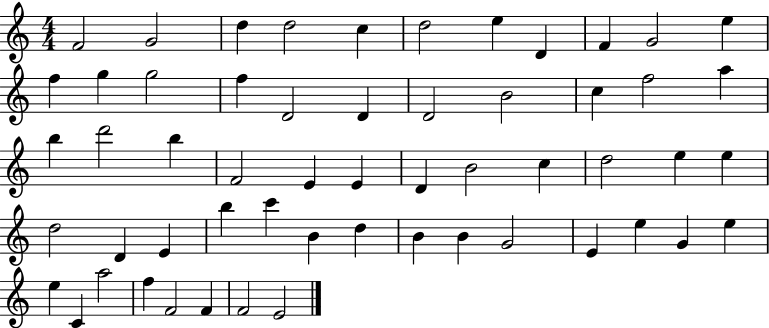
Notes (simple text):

F4/h G4/h D5/q D5/h C5/q D5/h E5/q D4/q F4/q G4/h E5/q F5/q G5/q G5/h F5/q D4/h D4/q D4/h B4/h C5/q F5/h A5/q B5/q D6/h B5/q F4/h E4/q E4/q D4/q B4/h C5/q D5/h E5/q E5/q D5/h D4/q E4/q B5/q C6/q B4/q D5/q B4/q B4/q G4/h E4/q E5/q G4/q E5/q E5/q C4/q A5/h F5/q F4/h F4/q F4/h E4/h